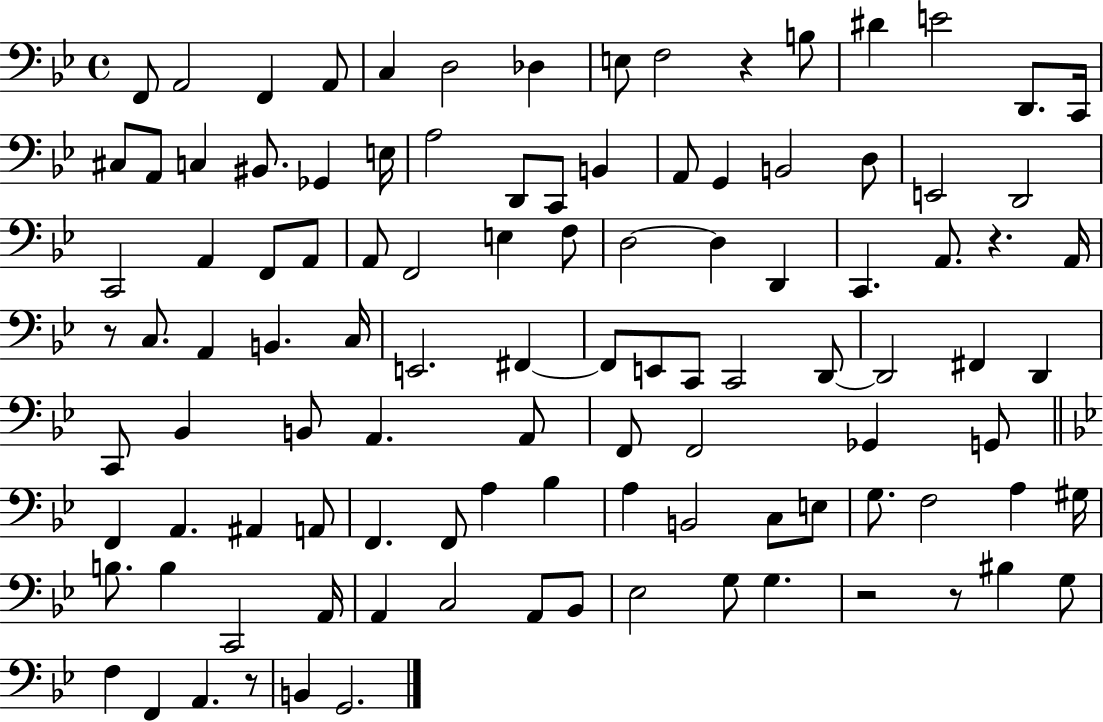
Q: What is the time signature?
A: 4/4